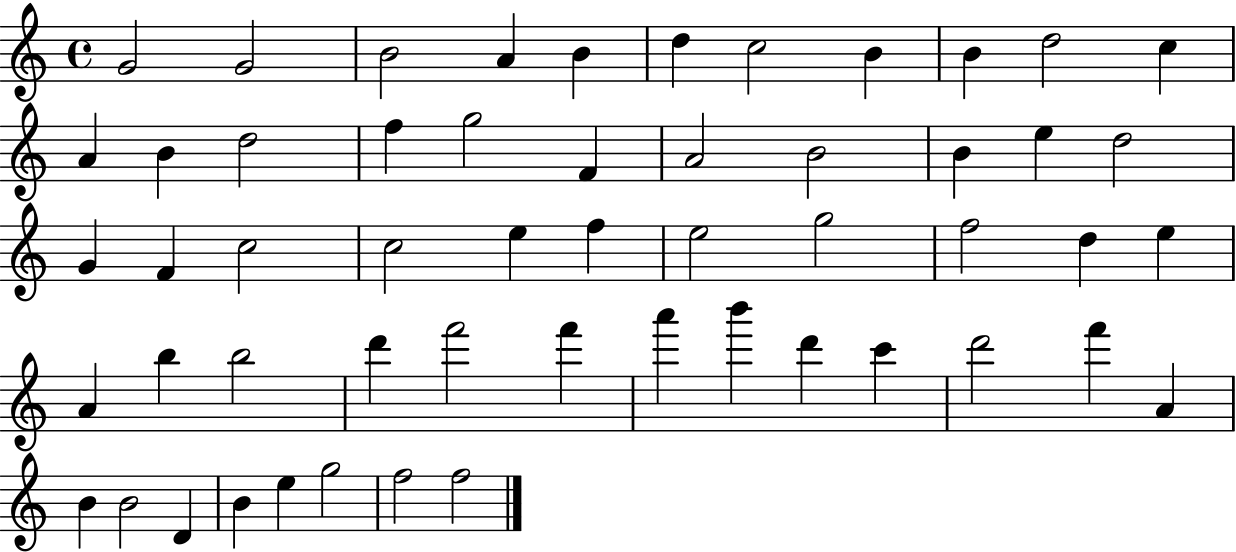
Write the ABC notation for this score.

X:1
T:
M:C
L:1/8
K:C
G4 G4 | B4 A2 B2 | d2 c4 B2 | B2 d4 c2 |
A2 B2 d4 | f2 g4 F2 | A4 B4 | B2 e2 d4 |
G2 F2 c4 | c4 e2 f2 | e4 g4 | f4 d2 e2 |
A2 b2 b4 | d'2 f'4 f'2 | a'2 b'2 d'2 c'2 | d'4 f'2 A2 |
B2 B4 D2 | B2 e2 g4 | f4 f4 |]